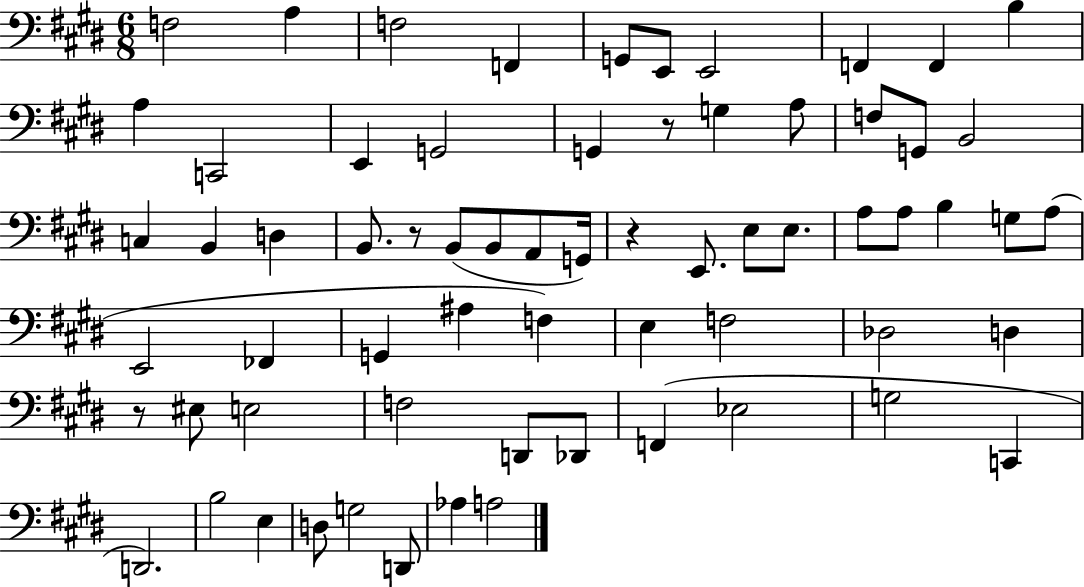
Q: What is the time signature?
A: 6/8